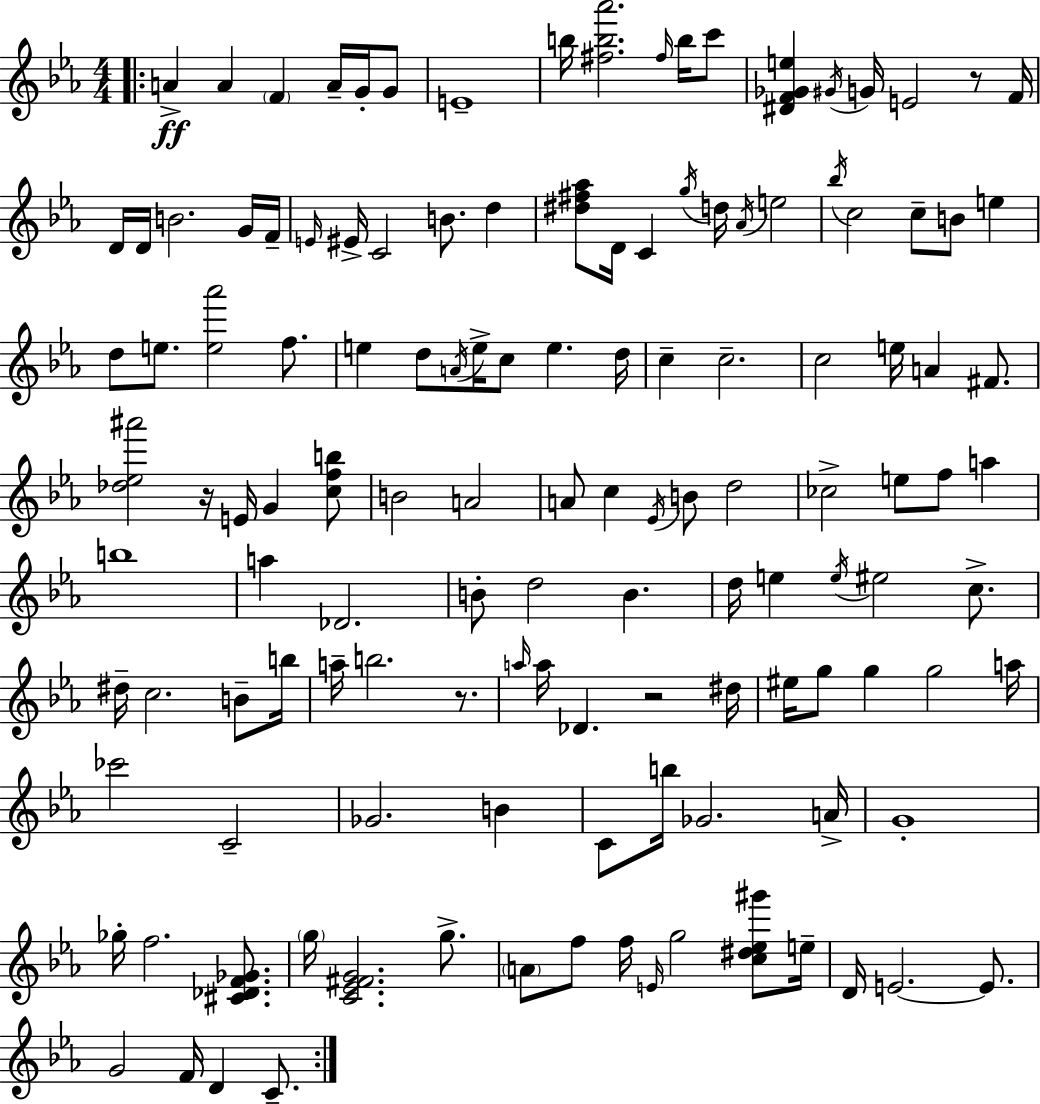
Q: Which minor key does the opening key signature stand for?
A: C minor